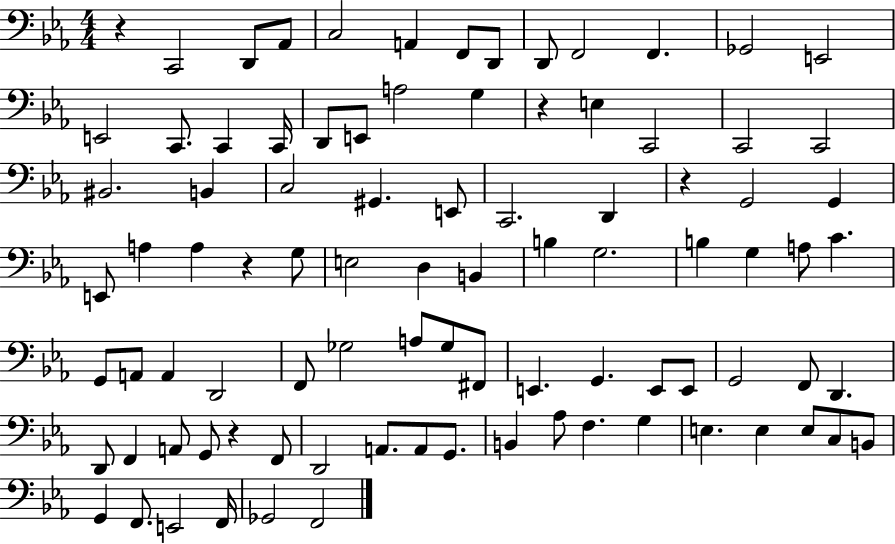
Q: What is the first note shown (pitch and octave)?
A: C2